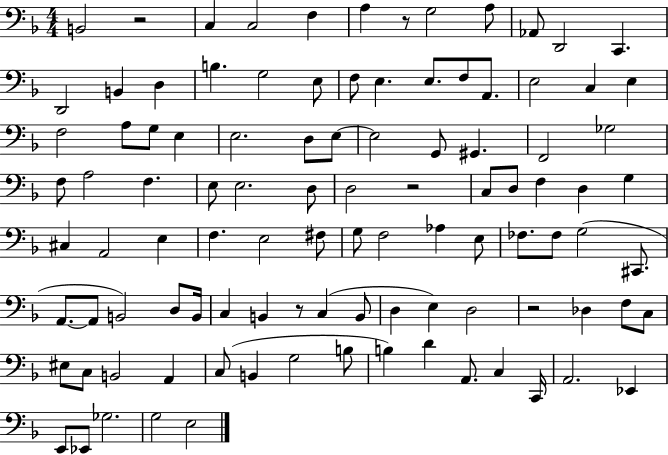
{
  \clef bass
  \numericTimeSignature
  \time 4/4
  \key f \major
  b,2 r2 | c4 c2 f4 | a4 r8 g2 a8 | aes,8 d,2 c,4. | \break d,2 b,4 d4 | b4. g2 e8 | f8 e4. e8. f8 a,8. | e2 c4 e4 | \break f2 a8 g8 e4 | e2. d8 e8~ | e2 g,8 gis,4. | f,2 ges2 | \break f8 a2 f4. | e8 e2. d8 | d2 r2 | c8 d8 f4 d4 g4 | \break cis4 a,2 e4 | f4. e2 fis8 | g8 f2 aes4 e8 | fes8. fes8 g2( cis,8. | \break a,8.~ a,8 b,2) d8 b,16 | c4 b,4 r8 c4( b,8 | d4 e4) d2 | r2 des4 f8 c8 | \break eis8 c8 b,2 a,4 | c8( b,4 g2 b8 | b4) d'4 a,8. c4 c,16 | a,2. ees,4 | \break e,8 ees,8 ges2. | g2 e2 | \bar "|."
}